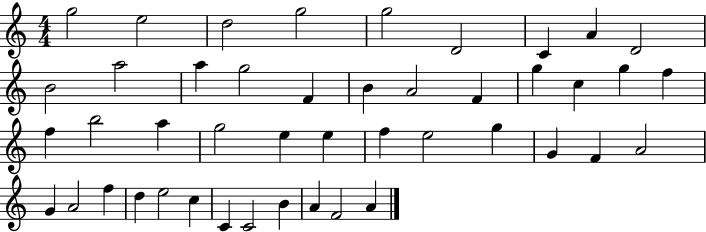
{
  \clef treble
  \numericTimeSignature
  \time 4/4
  \key c \major
  g''2 e''2 | d''2 g''2 | g''2 d'2 | c'4 a'4 d'2 | \break b'2 a''2 | a''4 g''2 f'4 | b'4 a'2 f'4 | g''4 c''4 g''4 f''4 | \break f''4 b''2 a''4 | g''2 e''4 e''4 | f''4 e''2 g''4 | g'4 f'4 a'2 | \break g'4 a'2 f''4 | d''4 e''2 c''4 | c'4 c'2 b'4 | a'4 f'2 a'4 | \break \bar "|."
}